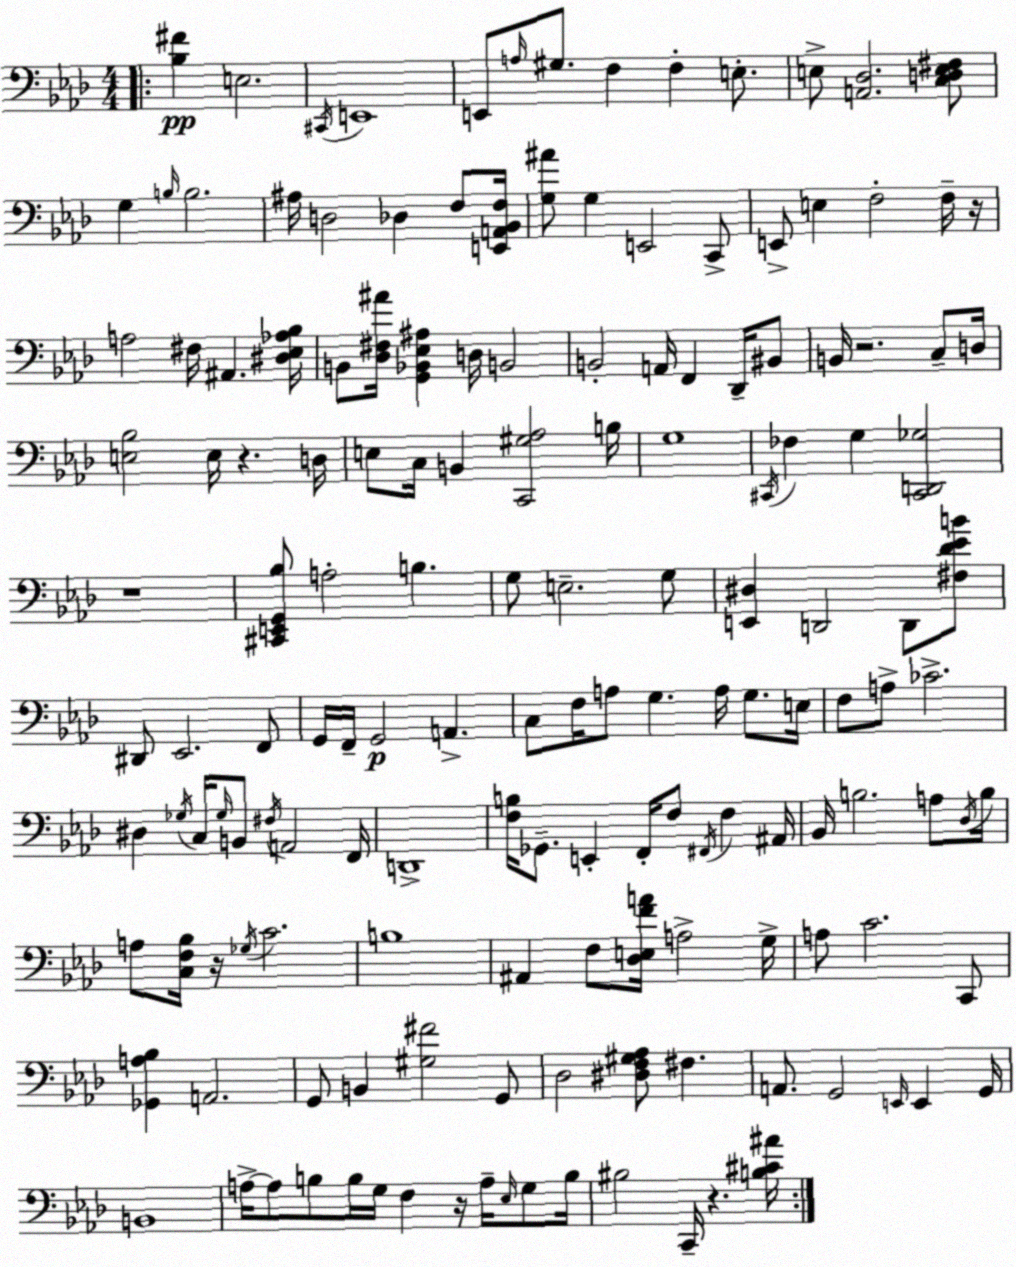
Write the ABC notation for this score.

X:1
T:
M:4/4
L:1/8
K:Ab clef=bass
|: !pp![B,^F]2 =E,6 | {/^C,,/2} =E,,8 | =E,, {=A,/2} ^G,3/2 F,2 .F,2 .=E,3/2 | !accent!=E, [=A,,D,]6 [C,=D,=E,^F,] |
G,2 {=B,/2} =B,6 | ^A,/2 =D,4 _D,2 F, [=E,,=A,,B,,F,]/2 | [G,^A] G,2 =E,,4 !accent!C,, | !accent!=E,, =E,2 .F,4 !tenuto!F,/2 z/2 |
=A,4 ^F,/2 ^A,,3 [^D,E,_A,B,]/2 | =B,, [D,^F,^A]/2 [G,,_B,,E,^A,]2 =D,/2 =B,,4 | .=B,,4 =A,,/2 F,,2 !tenuto!D,,/2 ^B,, | =B,,/2 z6 !tenuto!C, =D,/2 |
[=E,B,]4 =E,/2 z3 =D,/2 | =E, C,/2 =B,,2 [C,,^G,A,]4 =B,/2 | G,8 | {/^C,,/2} _F,2 G,2 [^C,,=D,,_G,]4 |
z8 | [^C,,=E,,G,,B,] .=A,4 =B,3 | G, !tenuto!=E,6 G, | [=E,,^D,]2 =D,,4 =D,, [^F,_D_E=B] |
^D,, E,,6 F,, | G,,/2 !tenuto!F,,/2 !p!G,,4 !accent!=A,,3 | C, F,/2 =A, G,3 =A,/2 G,3/2 =E,/2 | F, !accent!=A, !accent!_C6 |
^D,2 {/_G,/2} C,/2 {_G,/2} =B,, {/^F,/2} =A,,4 =F,,/2 | !accent!=D,,8 | [F,=B,]/2 !tenuto!_G,,3/2 .=E,,2 .F,,/2 F, {/^F,,/2} =F,2 ^A,,/2 | B,,/2 =B,6 =A, {/D,/2} =B,/2 |
=A, [C,F,B,]/2 z/2 {/_G,/2} C6 | =B,8 | ^A,,2 F, [D,=E,F=A]/2 !accent!=A,4 !accent!G,/2 | =A, C6 C,, |
[_G,,=A,B,]2 =A,,6 | G,, =B,,2 [^G,^F]4 =G,, | D,4 [^D,F,^G,A,] ^F,3 | =A,,3/2 G,,4 {=E,,/2} =E,,2 G,,/2 |
=B,,8 | !accent!=A,/2- =A, =B, =B,/2 G,/2 F,2 z/2 !tenuto!=A,/2 {E,/2} G, =B,/2 | ^B,4 !tenuto!C,,/2 z3 [=B,^C^A]/2 :|